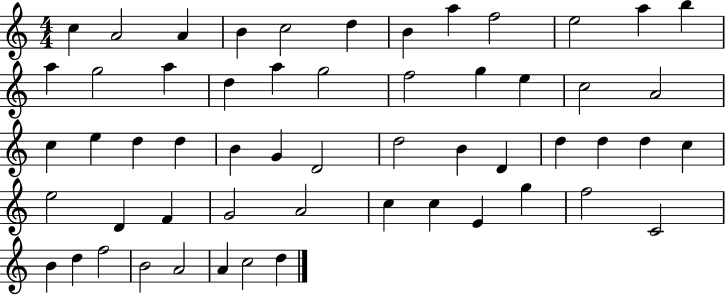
C5/q A4/h A4/q B4/q C5/h D5/q B4/q A5/q F5/h E5/h A5/q B5/q A5/q G5/h A5/q D5/q A5/q G5/h F5/h G5/q E5/q C5/h A4/h C5/q E5/q D5/q D5/q B4/q G4/q D4/h D5/h B4/q D4/q D5/q D5/q D5/q C5/q E5/h D4/q F4/q G4/h A4/h C5/q C5/q E4/q G5/q F5/h C4/h B4/q D5/q F5/h B4/h A4/h A4/q C5/h D5/q